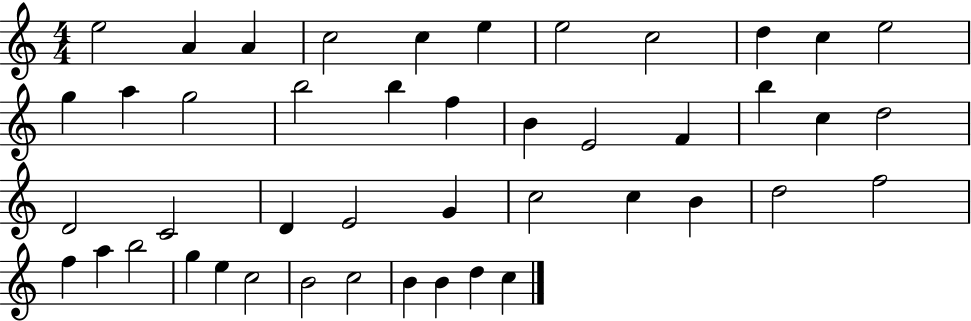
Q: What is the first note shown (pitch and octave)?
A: E5